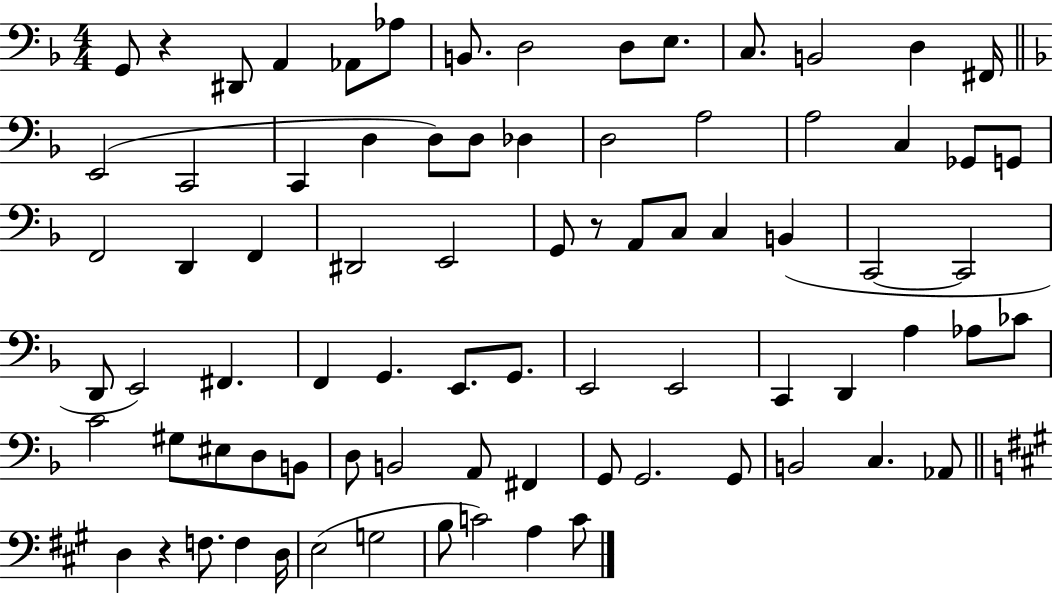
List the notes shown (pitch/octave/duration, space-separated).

G2/e R/q D#2/e A2/q Ab2/e Ab3/e B2/e. D3/h D3/e E3/e. C3/e. B2/h D3/q F#2/s E2/h C2/h C2/q D3/q D3/e D3/e Db3/q D3/h A3/h A3/h C3/q Gb2/e G2/e F2/h D2/q F2/q D#2/h E2/h G2/e R/e A2/e C3/e C3/q B2/q C2/h C2/h D2/e E2/h F#2/q. F2/q G2/q. E2/e. G2/e. E2/h E2/h C2/q D2/q A3/q Ab3/e Cb4/e C4/h G#3/e E#3/e D3/e B2/e D3/e B2/h A2/e F#2/q G2/e G2/h. G2/e B2/h C3/q. Ab2/e D3/q R/q F3/e. F3/q D3/s E3/h G3/h B3/e C4/h A3/q C4/e